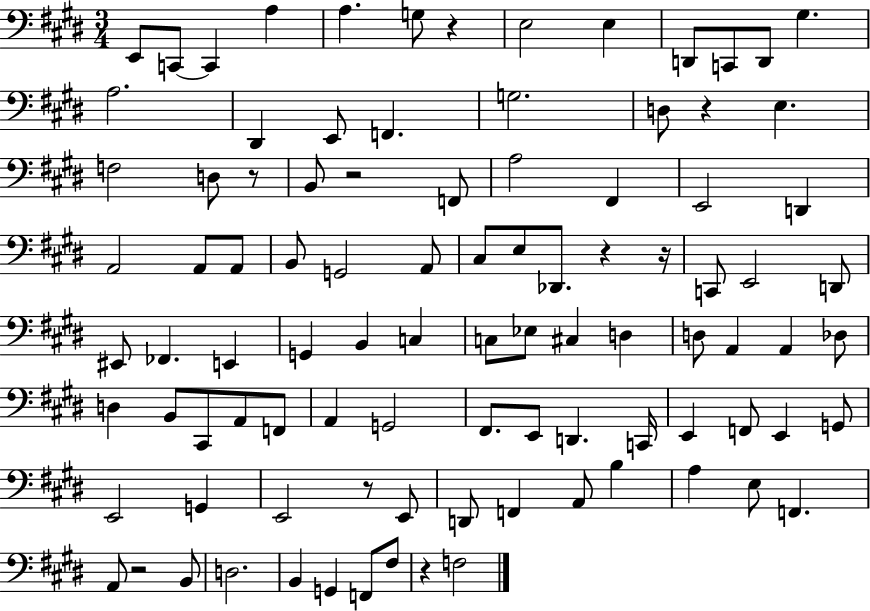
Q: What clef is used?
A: bass